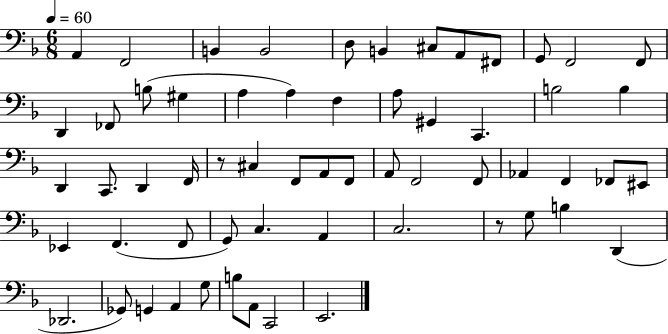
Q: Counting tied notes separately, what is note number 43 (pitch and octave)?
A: G2